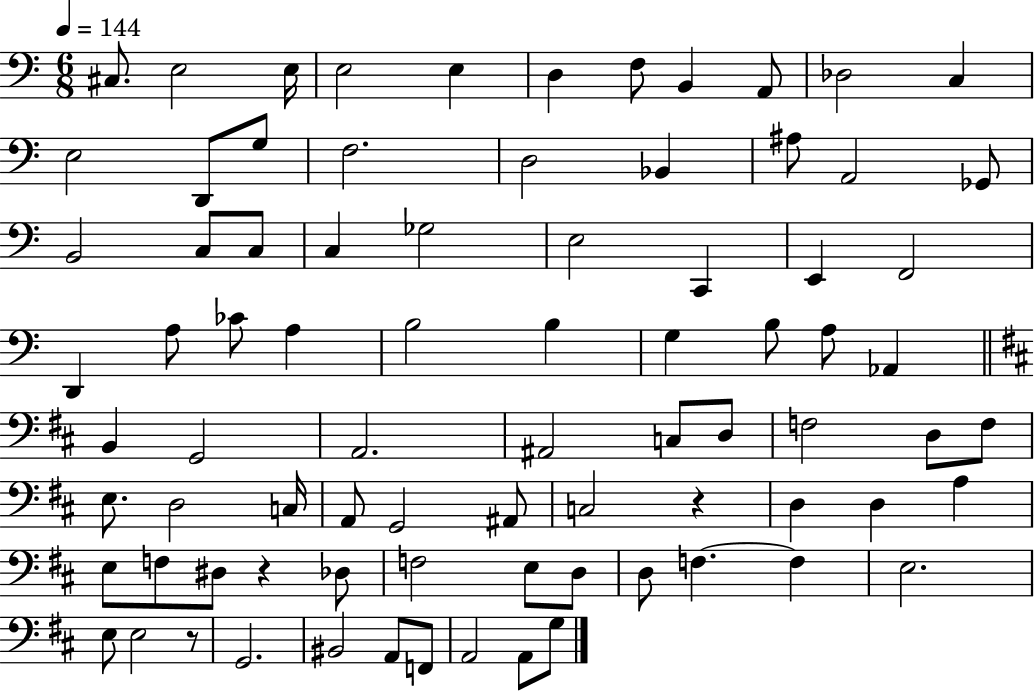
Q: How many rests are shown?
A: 3